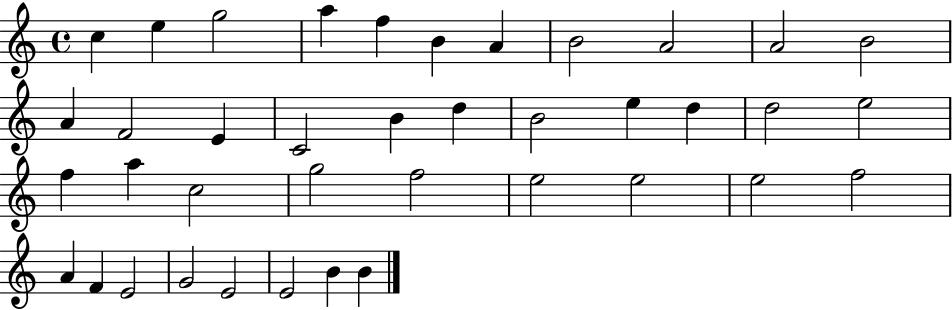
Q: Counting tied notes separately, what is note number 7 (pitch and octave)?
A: A4